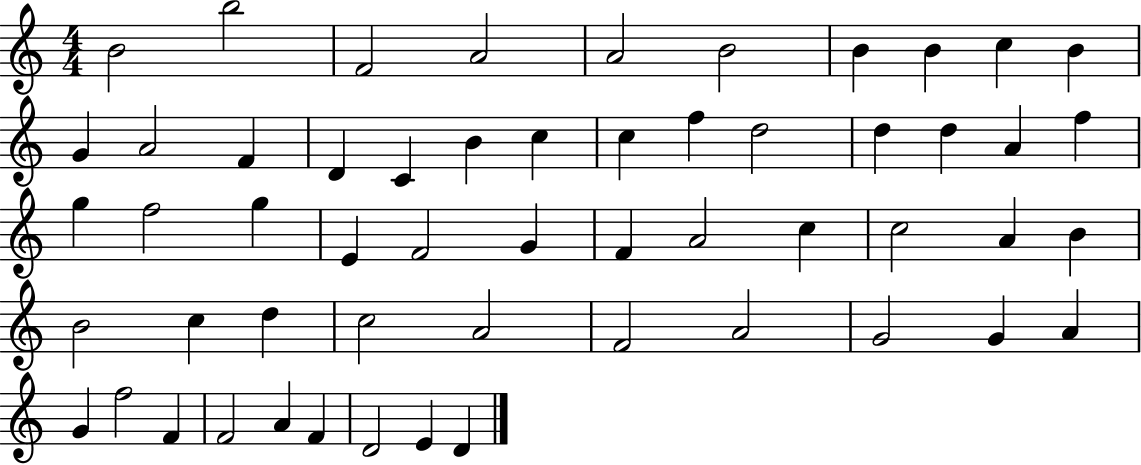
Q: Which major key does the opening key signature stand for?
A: C major